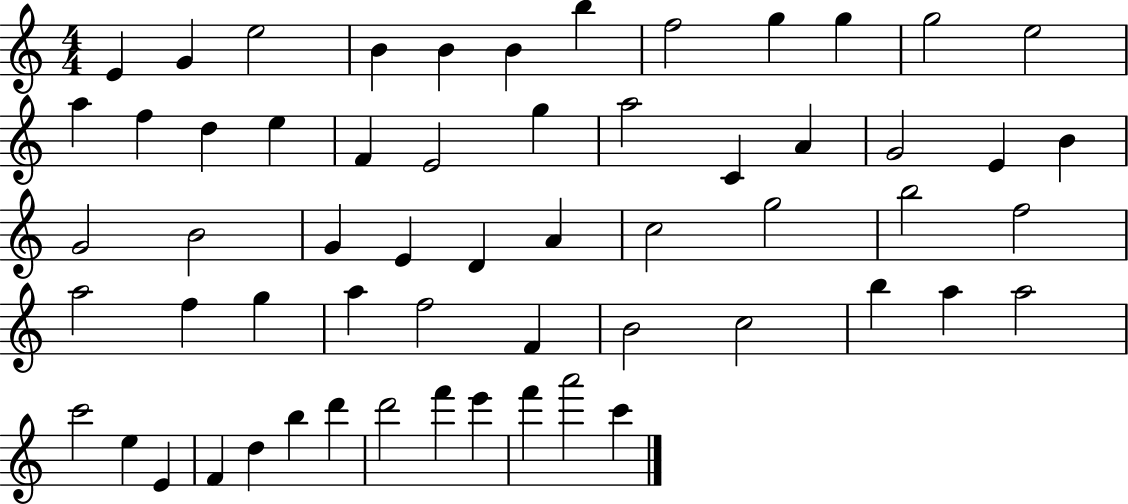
{
  \clef treble
  \numericTimeSignature
  \time 4/4
  \key c \major
  e'4 g'4 e''2 | b'4 b'4 b'4 b''4 | f''2 g''4 g''4 | g''2 e''2 | \break a''4 f''4 d''4 e''4 | f'4 e'2 g''4 | a''2 c'4 a'4 | g'2 e'4 b'4 | \break g'2 b'2 | g'4 e'4 d'4 a'4 | c''2 g''2 | b''2 f''2 | \break a''2 f''4 g''4 | a''4 f''2 f'4 | b'2 c''2 | b''4 a''4 a''2 | \break c'''2 e''4 e'4 | f'4 d''4 b''4 d'''4 | d'''2 f'''4 e'''4 | f'''4 a'''2 c'''4 | \break \bar "|."
}